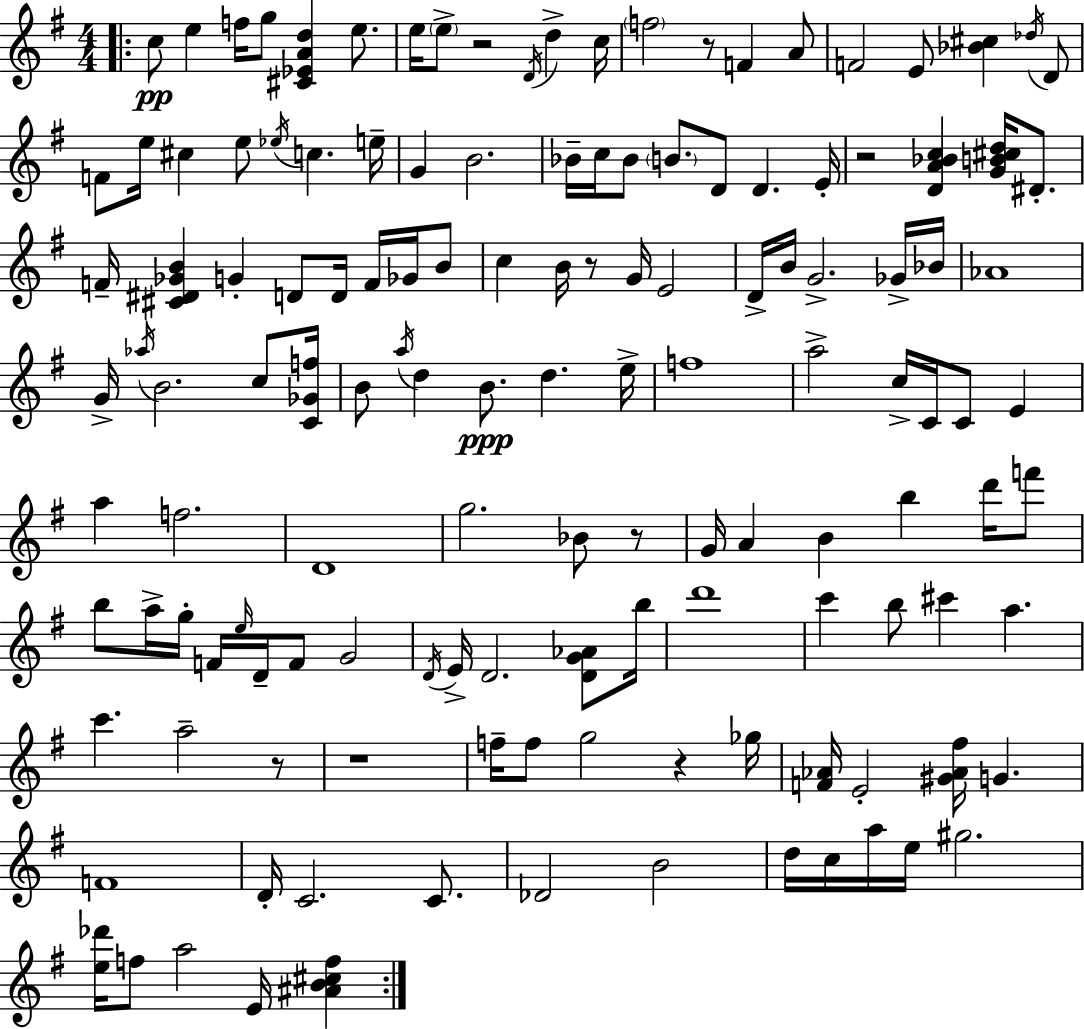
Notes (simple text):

C5/e E5/q F5/s G5/e [C#4,Eb4,A4,D5]/q E5/e. E5/s E5/e R/h {D4/s} D5/q C5/s F5/h R/e F4/q A4/e F4/h E4/e [Bb4,C#5]/q {Db5/s} D4/e F4/e E5/s C#5/q E5/e {Eb5/s} C5/q. E5/s G4/q B4/h. Bb4/s C5/s Bb4/e B4/e. D4/e D4/q. E4/s R/h [D4,A4,Bb4,C5]/q [G4,B4,C#5,D5]/s D#4/e. F4/s [C#4,D#4,Gb4,B4]/q G4/q D4/e D4/s F4/s Gb4/s B4/e C5/q B4/s R/e G4/s E4/h D4/s B4/s G4/h. Gb4/s Bb4/s Ab4/w G4/s {Ab5/s} B4/h. C5/e [C4,Gb4,F5]/s B4/e {A5/s} D5/q B4/e. D5/q. E5/s F5/w A5/h C5/s C4/s C4/e E4/q A5/q F5/h. D4/w G5/h. Bb4/e R/e G4/s A4/q B4/q B5/q D6/s F6/e B5/e A5/s G5/s F4/s {E5/s} D4/s F4/e G4/h {D4/s} E4/s D4/h. [D4,G4,Ab4]/e B5/s D6/w C6/q B5/e C#6/q A5/q. C6/q. A5/h R/e R/w F5/s F5/e G5/h R/q Gb5/s [F4,Ab4]/s E4/h [G#4,Ab4,F#5]/s G4/q. F4/w D4/s C4/h. C4/e. Db4/h B4/h D5/s C5/s A5/s E5/s G#5/h. [E5,Db6]/s F5/e A5/h E4/s [A#4,B4,C#5,F5]/q